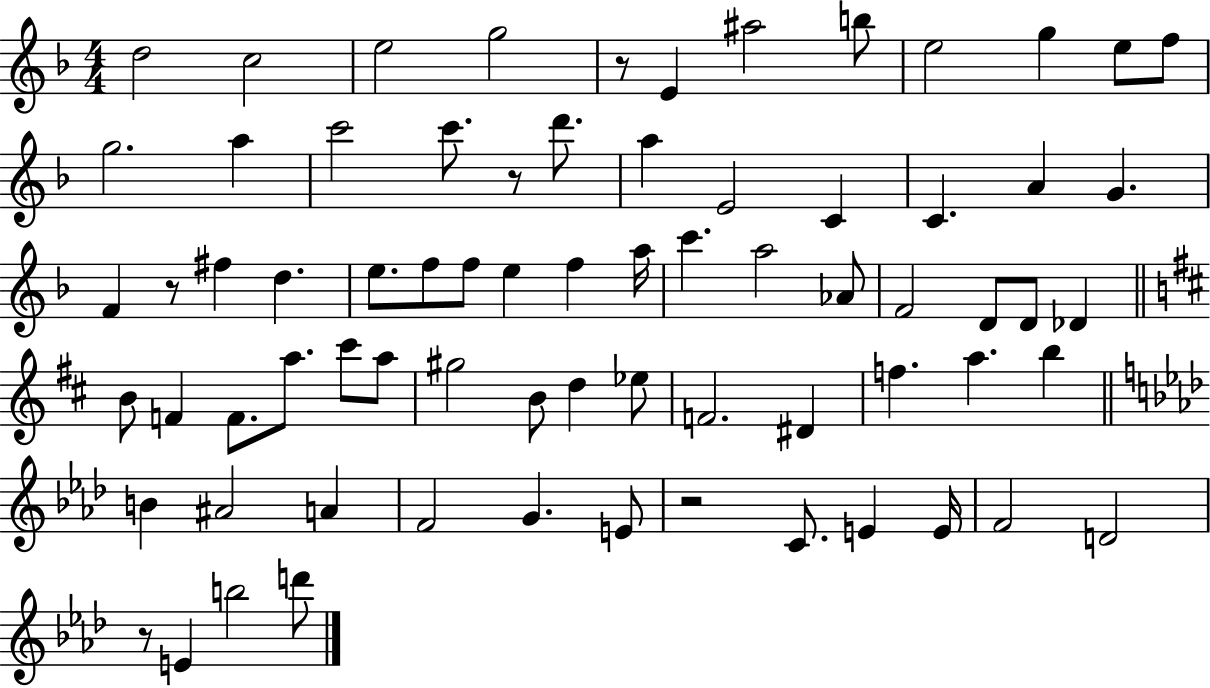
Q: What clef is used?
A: treble